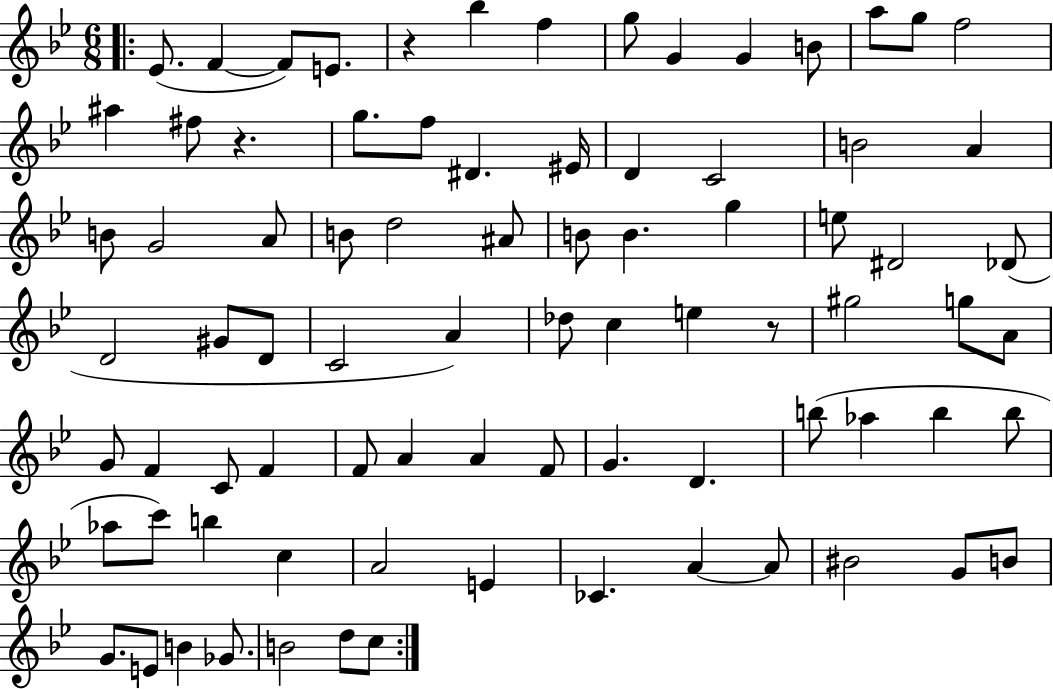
X:1
T:
M:6/8
L:1/8
K:Bb
|: (E3/2 F2- F) =E3/2 | z2 b2 f2 | g G2 G2 =B | a g f4 |
^a2 ^f z3 | g3/2 f ^D3 ^E/2 | D2 C4 | =B4 A2 |
=B G4 A | =B d4 ^A | =B =B3 g2 | =e ^D4 (_D |
D4 ^G D | C4 A2) | _d c2 =e2 z | ^g4 =g A |
G F2 C F2 | F A2 A2 F | G3 D3 | (=b _a2 =b2 =b |
_a c') =b2 c2 | A4 =E2 | _C3 A2- A | ^B4 G =B |
G3/2 =E =B2 _G3/2 | =B4 d c :|